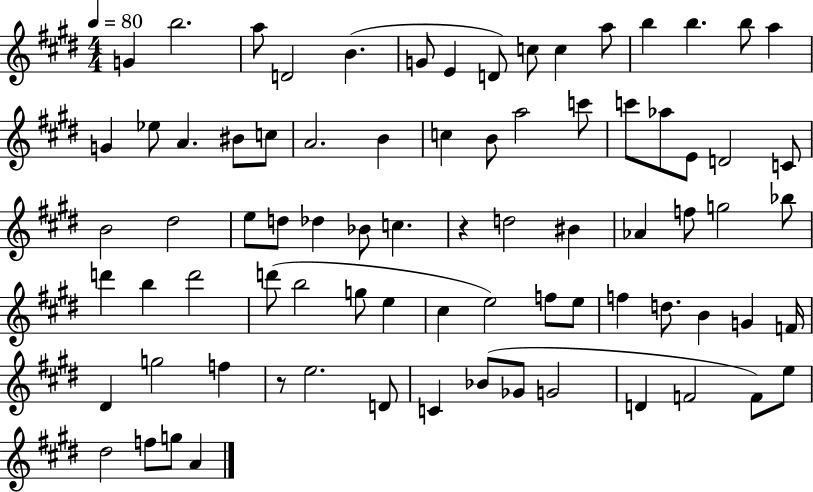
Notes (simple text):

G4/q B5/h. A5/e D4/h B4/q. G4/e E4/q D4/e C5/e C5/q A5/e B5/q B5/q. B5/e A5/q G4/q Eb5/e A4/q. B#4/e C5/e A4/h. B4/q C5/q B4/e A5/h C6/e C6/e Ab5/e E4/e D4/h C4/e B4/h D#5/h E5/e D5/e Db5/q Bb4/e C5/q. R/q D5/h B#4/q Ab4/q F5/e G5/h Bb5/e D6/q B5/q D6/h D6/e B5/h G5/e E5/q C#5/q E5/h F5/e E5/e F5/q D5/e. B4/q G4/q F4/s D#4/q G5/h F5/q R/e E5/h. D4/e C4/q Bb4/e Gb4/e G4/h D4/q F4/h F4/e E5/e D#5/h F5/e G5/e A4/q